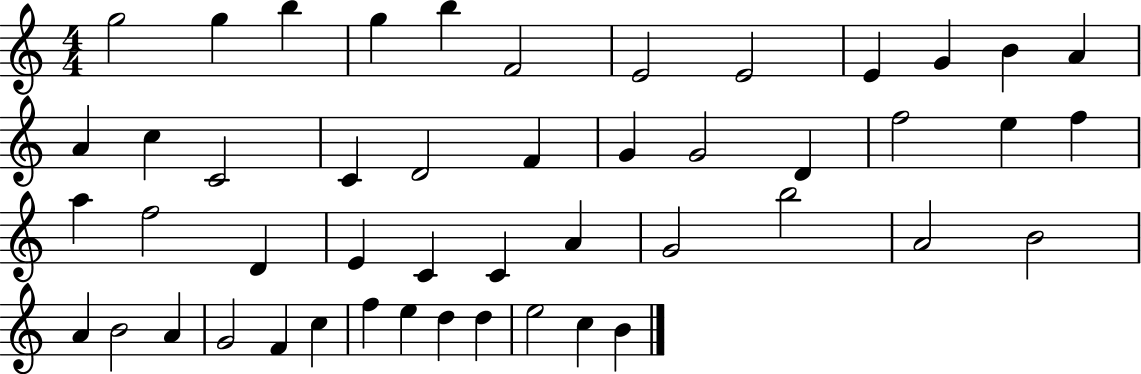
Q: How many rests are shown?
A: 0